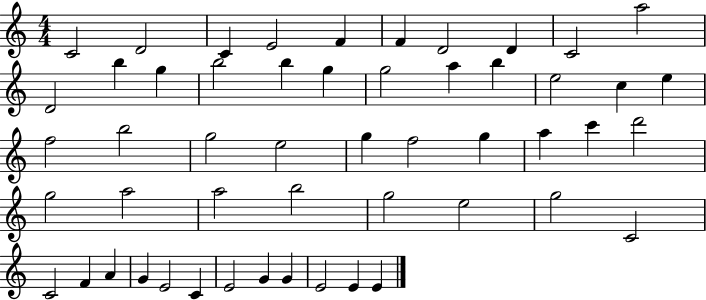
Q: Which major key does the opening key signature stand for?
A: C major